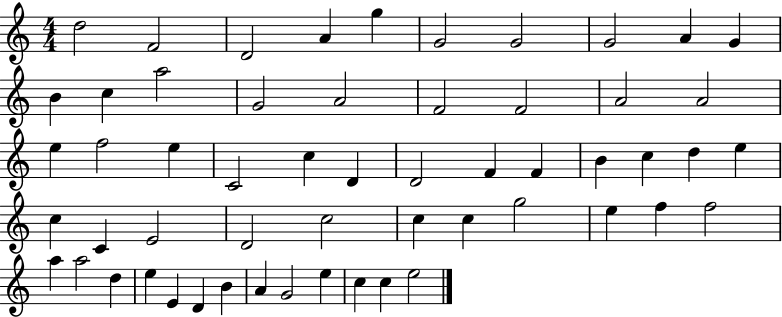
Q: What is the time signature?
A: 4/4